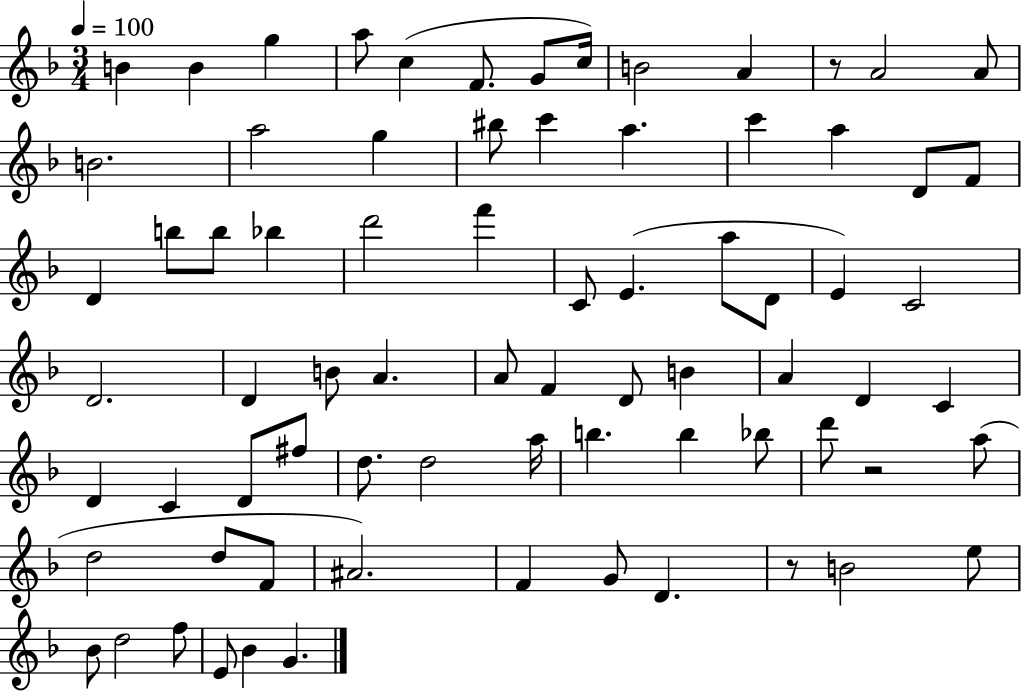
X:1
T:
M:3/4
L:1/8
Q:1/4=100
K:F
=B2 =B2 g2 | a (c2 F3/2 G c/2) | =B4 A2 | z A4 A |
=B6 | a4 g2 | ^b c'2 a3 | c'2 a2 D F |
D2 =b =b _b2 | d'4 f'2 | C (E3 a D | E2) C4 |
D6 | D2 =B A3 | A F2 D =B2 | A2 D2 C2 |
D2 C2 D ^f | d3/2 d4 a/2 | =b3 =b2 _b | d' z4 (a |
d4 d F | ^A6) | F2 G D3 | z =B4 e |
B d4 f | E B2 G3 |]